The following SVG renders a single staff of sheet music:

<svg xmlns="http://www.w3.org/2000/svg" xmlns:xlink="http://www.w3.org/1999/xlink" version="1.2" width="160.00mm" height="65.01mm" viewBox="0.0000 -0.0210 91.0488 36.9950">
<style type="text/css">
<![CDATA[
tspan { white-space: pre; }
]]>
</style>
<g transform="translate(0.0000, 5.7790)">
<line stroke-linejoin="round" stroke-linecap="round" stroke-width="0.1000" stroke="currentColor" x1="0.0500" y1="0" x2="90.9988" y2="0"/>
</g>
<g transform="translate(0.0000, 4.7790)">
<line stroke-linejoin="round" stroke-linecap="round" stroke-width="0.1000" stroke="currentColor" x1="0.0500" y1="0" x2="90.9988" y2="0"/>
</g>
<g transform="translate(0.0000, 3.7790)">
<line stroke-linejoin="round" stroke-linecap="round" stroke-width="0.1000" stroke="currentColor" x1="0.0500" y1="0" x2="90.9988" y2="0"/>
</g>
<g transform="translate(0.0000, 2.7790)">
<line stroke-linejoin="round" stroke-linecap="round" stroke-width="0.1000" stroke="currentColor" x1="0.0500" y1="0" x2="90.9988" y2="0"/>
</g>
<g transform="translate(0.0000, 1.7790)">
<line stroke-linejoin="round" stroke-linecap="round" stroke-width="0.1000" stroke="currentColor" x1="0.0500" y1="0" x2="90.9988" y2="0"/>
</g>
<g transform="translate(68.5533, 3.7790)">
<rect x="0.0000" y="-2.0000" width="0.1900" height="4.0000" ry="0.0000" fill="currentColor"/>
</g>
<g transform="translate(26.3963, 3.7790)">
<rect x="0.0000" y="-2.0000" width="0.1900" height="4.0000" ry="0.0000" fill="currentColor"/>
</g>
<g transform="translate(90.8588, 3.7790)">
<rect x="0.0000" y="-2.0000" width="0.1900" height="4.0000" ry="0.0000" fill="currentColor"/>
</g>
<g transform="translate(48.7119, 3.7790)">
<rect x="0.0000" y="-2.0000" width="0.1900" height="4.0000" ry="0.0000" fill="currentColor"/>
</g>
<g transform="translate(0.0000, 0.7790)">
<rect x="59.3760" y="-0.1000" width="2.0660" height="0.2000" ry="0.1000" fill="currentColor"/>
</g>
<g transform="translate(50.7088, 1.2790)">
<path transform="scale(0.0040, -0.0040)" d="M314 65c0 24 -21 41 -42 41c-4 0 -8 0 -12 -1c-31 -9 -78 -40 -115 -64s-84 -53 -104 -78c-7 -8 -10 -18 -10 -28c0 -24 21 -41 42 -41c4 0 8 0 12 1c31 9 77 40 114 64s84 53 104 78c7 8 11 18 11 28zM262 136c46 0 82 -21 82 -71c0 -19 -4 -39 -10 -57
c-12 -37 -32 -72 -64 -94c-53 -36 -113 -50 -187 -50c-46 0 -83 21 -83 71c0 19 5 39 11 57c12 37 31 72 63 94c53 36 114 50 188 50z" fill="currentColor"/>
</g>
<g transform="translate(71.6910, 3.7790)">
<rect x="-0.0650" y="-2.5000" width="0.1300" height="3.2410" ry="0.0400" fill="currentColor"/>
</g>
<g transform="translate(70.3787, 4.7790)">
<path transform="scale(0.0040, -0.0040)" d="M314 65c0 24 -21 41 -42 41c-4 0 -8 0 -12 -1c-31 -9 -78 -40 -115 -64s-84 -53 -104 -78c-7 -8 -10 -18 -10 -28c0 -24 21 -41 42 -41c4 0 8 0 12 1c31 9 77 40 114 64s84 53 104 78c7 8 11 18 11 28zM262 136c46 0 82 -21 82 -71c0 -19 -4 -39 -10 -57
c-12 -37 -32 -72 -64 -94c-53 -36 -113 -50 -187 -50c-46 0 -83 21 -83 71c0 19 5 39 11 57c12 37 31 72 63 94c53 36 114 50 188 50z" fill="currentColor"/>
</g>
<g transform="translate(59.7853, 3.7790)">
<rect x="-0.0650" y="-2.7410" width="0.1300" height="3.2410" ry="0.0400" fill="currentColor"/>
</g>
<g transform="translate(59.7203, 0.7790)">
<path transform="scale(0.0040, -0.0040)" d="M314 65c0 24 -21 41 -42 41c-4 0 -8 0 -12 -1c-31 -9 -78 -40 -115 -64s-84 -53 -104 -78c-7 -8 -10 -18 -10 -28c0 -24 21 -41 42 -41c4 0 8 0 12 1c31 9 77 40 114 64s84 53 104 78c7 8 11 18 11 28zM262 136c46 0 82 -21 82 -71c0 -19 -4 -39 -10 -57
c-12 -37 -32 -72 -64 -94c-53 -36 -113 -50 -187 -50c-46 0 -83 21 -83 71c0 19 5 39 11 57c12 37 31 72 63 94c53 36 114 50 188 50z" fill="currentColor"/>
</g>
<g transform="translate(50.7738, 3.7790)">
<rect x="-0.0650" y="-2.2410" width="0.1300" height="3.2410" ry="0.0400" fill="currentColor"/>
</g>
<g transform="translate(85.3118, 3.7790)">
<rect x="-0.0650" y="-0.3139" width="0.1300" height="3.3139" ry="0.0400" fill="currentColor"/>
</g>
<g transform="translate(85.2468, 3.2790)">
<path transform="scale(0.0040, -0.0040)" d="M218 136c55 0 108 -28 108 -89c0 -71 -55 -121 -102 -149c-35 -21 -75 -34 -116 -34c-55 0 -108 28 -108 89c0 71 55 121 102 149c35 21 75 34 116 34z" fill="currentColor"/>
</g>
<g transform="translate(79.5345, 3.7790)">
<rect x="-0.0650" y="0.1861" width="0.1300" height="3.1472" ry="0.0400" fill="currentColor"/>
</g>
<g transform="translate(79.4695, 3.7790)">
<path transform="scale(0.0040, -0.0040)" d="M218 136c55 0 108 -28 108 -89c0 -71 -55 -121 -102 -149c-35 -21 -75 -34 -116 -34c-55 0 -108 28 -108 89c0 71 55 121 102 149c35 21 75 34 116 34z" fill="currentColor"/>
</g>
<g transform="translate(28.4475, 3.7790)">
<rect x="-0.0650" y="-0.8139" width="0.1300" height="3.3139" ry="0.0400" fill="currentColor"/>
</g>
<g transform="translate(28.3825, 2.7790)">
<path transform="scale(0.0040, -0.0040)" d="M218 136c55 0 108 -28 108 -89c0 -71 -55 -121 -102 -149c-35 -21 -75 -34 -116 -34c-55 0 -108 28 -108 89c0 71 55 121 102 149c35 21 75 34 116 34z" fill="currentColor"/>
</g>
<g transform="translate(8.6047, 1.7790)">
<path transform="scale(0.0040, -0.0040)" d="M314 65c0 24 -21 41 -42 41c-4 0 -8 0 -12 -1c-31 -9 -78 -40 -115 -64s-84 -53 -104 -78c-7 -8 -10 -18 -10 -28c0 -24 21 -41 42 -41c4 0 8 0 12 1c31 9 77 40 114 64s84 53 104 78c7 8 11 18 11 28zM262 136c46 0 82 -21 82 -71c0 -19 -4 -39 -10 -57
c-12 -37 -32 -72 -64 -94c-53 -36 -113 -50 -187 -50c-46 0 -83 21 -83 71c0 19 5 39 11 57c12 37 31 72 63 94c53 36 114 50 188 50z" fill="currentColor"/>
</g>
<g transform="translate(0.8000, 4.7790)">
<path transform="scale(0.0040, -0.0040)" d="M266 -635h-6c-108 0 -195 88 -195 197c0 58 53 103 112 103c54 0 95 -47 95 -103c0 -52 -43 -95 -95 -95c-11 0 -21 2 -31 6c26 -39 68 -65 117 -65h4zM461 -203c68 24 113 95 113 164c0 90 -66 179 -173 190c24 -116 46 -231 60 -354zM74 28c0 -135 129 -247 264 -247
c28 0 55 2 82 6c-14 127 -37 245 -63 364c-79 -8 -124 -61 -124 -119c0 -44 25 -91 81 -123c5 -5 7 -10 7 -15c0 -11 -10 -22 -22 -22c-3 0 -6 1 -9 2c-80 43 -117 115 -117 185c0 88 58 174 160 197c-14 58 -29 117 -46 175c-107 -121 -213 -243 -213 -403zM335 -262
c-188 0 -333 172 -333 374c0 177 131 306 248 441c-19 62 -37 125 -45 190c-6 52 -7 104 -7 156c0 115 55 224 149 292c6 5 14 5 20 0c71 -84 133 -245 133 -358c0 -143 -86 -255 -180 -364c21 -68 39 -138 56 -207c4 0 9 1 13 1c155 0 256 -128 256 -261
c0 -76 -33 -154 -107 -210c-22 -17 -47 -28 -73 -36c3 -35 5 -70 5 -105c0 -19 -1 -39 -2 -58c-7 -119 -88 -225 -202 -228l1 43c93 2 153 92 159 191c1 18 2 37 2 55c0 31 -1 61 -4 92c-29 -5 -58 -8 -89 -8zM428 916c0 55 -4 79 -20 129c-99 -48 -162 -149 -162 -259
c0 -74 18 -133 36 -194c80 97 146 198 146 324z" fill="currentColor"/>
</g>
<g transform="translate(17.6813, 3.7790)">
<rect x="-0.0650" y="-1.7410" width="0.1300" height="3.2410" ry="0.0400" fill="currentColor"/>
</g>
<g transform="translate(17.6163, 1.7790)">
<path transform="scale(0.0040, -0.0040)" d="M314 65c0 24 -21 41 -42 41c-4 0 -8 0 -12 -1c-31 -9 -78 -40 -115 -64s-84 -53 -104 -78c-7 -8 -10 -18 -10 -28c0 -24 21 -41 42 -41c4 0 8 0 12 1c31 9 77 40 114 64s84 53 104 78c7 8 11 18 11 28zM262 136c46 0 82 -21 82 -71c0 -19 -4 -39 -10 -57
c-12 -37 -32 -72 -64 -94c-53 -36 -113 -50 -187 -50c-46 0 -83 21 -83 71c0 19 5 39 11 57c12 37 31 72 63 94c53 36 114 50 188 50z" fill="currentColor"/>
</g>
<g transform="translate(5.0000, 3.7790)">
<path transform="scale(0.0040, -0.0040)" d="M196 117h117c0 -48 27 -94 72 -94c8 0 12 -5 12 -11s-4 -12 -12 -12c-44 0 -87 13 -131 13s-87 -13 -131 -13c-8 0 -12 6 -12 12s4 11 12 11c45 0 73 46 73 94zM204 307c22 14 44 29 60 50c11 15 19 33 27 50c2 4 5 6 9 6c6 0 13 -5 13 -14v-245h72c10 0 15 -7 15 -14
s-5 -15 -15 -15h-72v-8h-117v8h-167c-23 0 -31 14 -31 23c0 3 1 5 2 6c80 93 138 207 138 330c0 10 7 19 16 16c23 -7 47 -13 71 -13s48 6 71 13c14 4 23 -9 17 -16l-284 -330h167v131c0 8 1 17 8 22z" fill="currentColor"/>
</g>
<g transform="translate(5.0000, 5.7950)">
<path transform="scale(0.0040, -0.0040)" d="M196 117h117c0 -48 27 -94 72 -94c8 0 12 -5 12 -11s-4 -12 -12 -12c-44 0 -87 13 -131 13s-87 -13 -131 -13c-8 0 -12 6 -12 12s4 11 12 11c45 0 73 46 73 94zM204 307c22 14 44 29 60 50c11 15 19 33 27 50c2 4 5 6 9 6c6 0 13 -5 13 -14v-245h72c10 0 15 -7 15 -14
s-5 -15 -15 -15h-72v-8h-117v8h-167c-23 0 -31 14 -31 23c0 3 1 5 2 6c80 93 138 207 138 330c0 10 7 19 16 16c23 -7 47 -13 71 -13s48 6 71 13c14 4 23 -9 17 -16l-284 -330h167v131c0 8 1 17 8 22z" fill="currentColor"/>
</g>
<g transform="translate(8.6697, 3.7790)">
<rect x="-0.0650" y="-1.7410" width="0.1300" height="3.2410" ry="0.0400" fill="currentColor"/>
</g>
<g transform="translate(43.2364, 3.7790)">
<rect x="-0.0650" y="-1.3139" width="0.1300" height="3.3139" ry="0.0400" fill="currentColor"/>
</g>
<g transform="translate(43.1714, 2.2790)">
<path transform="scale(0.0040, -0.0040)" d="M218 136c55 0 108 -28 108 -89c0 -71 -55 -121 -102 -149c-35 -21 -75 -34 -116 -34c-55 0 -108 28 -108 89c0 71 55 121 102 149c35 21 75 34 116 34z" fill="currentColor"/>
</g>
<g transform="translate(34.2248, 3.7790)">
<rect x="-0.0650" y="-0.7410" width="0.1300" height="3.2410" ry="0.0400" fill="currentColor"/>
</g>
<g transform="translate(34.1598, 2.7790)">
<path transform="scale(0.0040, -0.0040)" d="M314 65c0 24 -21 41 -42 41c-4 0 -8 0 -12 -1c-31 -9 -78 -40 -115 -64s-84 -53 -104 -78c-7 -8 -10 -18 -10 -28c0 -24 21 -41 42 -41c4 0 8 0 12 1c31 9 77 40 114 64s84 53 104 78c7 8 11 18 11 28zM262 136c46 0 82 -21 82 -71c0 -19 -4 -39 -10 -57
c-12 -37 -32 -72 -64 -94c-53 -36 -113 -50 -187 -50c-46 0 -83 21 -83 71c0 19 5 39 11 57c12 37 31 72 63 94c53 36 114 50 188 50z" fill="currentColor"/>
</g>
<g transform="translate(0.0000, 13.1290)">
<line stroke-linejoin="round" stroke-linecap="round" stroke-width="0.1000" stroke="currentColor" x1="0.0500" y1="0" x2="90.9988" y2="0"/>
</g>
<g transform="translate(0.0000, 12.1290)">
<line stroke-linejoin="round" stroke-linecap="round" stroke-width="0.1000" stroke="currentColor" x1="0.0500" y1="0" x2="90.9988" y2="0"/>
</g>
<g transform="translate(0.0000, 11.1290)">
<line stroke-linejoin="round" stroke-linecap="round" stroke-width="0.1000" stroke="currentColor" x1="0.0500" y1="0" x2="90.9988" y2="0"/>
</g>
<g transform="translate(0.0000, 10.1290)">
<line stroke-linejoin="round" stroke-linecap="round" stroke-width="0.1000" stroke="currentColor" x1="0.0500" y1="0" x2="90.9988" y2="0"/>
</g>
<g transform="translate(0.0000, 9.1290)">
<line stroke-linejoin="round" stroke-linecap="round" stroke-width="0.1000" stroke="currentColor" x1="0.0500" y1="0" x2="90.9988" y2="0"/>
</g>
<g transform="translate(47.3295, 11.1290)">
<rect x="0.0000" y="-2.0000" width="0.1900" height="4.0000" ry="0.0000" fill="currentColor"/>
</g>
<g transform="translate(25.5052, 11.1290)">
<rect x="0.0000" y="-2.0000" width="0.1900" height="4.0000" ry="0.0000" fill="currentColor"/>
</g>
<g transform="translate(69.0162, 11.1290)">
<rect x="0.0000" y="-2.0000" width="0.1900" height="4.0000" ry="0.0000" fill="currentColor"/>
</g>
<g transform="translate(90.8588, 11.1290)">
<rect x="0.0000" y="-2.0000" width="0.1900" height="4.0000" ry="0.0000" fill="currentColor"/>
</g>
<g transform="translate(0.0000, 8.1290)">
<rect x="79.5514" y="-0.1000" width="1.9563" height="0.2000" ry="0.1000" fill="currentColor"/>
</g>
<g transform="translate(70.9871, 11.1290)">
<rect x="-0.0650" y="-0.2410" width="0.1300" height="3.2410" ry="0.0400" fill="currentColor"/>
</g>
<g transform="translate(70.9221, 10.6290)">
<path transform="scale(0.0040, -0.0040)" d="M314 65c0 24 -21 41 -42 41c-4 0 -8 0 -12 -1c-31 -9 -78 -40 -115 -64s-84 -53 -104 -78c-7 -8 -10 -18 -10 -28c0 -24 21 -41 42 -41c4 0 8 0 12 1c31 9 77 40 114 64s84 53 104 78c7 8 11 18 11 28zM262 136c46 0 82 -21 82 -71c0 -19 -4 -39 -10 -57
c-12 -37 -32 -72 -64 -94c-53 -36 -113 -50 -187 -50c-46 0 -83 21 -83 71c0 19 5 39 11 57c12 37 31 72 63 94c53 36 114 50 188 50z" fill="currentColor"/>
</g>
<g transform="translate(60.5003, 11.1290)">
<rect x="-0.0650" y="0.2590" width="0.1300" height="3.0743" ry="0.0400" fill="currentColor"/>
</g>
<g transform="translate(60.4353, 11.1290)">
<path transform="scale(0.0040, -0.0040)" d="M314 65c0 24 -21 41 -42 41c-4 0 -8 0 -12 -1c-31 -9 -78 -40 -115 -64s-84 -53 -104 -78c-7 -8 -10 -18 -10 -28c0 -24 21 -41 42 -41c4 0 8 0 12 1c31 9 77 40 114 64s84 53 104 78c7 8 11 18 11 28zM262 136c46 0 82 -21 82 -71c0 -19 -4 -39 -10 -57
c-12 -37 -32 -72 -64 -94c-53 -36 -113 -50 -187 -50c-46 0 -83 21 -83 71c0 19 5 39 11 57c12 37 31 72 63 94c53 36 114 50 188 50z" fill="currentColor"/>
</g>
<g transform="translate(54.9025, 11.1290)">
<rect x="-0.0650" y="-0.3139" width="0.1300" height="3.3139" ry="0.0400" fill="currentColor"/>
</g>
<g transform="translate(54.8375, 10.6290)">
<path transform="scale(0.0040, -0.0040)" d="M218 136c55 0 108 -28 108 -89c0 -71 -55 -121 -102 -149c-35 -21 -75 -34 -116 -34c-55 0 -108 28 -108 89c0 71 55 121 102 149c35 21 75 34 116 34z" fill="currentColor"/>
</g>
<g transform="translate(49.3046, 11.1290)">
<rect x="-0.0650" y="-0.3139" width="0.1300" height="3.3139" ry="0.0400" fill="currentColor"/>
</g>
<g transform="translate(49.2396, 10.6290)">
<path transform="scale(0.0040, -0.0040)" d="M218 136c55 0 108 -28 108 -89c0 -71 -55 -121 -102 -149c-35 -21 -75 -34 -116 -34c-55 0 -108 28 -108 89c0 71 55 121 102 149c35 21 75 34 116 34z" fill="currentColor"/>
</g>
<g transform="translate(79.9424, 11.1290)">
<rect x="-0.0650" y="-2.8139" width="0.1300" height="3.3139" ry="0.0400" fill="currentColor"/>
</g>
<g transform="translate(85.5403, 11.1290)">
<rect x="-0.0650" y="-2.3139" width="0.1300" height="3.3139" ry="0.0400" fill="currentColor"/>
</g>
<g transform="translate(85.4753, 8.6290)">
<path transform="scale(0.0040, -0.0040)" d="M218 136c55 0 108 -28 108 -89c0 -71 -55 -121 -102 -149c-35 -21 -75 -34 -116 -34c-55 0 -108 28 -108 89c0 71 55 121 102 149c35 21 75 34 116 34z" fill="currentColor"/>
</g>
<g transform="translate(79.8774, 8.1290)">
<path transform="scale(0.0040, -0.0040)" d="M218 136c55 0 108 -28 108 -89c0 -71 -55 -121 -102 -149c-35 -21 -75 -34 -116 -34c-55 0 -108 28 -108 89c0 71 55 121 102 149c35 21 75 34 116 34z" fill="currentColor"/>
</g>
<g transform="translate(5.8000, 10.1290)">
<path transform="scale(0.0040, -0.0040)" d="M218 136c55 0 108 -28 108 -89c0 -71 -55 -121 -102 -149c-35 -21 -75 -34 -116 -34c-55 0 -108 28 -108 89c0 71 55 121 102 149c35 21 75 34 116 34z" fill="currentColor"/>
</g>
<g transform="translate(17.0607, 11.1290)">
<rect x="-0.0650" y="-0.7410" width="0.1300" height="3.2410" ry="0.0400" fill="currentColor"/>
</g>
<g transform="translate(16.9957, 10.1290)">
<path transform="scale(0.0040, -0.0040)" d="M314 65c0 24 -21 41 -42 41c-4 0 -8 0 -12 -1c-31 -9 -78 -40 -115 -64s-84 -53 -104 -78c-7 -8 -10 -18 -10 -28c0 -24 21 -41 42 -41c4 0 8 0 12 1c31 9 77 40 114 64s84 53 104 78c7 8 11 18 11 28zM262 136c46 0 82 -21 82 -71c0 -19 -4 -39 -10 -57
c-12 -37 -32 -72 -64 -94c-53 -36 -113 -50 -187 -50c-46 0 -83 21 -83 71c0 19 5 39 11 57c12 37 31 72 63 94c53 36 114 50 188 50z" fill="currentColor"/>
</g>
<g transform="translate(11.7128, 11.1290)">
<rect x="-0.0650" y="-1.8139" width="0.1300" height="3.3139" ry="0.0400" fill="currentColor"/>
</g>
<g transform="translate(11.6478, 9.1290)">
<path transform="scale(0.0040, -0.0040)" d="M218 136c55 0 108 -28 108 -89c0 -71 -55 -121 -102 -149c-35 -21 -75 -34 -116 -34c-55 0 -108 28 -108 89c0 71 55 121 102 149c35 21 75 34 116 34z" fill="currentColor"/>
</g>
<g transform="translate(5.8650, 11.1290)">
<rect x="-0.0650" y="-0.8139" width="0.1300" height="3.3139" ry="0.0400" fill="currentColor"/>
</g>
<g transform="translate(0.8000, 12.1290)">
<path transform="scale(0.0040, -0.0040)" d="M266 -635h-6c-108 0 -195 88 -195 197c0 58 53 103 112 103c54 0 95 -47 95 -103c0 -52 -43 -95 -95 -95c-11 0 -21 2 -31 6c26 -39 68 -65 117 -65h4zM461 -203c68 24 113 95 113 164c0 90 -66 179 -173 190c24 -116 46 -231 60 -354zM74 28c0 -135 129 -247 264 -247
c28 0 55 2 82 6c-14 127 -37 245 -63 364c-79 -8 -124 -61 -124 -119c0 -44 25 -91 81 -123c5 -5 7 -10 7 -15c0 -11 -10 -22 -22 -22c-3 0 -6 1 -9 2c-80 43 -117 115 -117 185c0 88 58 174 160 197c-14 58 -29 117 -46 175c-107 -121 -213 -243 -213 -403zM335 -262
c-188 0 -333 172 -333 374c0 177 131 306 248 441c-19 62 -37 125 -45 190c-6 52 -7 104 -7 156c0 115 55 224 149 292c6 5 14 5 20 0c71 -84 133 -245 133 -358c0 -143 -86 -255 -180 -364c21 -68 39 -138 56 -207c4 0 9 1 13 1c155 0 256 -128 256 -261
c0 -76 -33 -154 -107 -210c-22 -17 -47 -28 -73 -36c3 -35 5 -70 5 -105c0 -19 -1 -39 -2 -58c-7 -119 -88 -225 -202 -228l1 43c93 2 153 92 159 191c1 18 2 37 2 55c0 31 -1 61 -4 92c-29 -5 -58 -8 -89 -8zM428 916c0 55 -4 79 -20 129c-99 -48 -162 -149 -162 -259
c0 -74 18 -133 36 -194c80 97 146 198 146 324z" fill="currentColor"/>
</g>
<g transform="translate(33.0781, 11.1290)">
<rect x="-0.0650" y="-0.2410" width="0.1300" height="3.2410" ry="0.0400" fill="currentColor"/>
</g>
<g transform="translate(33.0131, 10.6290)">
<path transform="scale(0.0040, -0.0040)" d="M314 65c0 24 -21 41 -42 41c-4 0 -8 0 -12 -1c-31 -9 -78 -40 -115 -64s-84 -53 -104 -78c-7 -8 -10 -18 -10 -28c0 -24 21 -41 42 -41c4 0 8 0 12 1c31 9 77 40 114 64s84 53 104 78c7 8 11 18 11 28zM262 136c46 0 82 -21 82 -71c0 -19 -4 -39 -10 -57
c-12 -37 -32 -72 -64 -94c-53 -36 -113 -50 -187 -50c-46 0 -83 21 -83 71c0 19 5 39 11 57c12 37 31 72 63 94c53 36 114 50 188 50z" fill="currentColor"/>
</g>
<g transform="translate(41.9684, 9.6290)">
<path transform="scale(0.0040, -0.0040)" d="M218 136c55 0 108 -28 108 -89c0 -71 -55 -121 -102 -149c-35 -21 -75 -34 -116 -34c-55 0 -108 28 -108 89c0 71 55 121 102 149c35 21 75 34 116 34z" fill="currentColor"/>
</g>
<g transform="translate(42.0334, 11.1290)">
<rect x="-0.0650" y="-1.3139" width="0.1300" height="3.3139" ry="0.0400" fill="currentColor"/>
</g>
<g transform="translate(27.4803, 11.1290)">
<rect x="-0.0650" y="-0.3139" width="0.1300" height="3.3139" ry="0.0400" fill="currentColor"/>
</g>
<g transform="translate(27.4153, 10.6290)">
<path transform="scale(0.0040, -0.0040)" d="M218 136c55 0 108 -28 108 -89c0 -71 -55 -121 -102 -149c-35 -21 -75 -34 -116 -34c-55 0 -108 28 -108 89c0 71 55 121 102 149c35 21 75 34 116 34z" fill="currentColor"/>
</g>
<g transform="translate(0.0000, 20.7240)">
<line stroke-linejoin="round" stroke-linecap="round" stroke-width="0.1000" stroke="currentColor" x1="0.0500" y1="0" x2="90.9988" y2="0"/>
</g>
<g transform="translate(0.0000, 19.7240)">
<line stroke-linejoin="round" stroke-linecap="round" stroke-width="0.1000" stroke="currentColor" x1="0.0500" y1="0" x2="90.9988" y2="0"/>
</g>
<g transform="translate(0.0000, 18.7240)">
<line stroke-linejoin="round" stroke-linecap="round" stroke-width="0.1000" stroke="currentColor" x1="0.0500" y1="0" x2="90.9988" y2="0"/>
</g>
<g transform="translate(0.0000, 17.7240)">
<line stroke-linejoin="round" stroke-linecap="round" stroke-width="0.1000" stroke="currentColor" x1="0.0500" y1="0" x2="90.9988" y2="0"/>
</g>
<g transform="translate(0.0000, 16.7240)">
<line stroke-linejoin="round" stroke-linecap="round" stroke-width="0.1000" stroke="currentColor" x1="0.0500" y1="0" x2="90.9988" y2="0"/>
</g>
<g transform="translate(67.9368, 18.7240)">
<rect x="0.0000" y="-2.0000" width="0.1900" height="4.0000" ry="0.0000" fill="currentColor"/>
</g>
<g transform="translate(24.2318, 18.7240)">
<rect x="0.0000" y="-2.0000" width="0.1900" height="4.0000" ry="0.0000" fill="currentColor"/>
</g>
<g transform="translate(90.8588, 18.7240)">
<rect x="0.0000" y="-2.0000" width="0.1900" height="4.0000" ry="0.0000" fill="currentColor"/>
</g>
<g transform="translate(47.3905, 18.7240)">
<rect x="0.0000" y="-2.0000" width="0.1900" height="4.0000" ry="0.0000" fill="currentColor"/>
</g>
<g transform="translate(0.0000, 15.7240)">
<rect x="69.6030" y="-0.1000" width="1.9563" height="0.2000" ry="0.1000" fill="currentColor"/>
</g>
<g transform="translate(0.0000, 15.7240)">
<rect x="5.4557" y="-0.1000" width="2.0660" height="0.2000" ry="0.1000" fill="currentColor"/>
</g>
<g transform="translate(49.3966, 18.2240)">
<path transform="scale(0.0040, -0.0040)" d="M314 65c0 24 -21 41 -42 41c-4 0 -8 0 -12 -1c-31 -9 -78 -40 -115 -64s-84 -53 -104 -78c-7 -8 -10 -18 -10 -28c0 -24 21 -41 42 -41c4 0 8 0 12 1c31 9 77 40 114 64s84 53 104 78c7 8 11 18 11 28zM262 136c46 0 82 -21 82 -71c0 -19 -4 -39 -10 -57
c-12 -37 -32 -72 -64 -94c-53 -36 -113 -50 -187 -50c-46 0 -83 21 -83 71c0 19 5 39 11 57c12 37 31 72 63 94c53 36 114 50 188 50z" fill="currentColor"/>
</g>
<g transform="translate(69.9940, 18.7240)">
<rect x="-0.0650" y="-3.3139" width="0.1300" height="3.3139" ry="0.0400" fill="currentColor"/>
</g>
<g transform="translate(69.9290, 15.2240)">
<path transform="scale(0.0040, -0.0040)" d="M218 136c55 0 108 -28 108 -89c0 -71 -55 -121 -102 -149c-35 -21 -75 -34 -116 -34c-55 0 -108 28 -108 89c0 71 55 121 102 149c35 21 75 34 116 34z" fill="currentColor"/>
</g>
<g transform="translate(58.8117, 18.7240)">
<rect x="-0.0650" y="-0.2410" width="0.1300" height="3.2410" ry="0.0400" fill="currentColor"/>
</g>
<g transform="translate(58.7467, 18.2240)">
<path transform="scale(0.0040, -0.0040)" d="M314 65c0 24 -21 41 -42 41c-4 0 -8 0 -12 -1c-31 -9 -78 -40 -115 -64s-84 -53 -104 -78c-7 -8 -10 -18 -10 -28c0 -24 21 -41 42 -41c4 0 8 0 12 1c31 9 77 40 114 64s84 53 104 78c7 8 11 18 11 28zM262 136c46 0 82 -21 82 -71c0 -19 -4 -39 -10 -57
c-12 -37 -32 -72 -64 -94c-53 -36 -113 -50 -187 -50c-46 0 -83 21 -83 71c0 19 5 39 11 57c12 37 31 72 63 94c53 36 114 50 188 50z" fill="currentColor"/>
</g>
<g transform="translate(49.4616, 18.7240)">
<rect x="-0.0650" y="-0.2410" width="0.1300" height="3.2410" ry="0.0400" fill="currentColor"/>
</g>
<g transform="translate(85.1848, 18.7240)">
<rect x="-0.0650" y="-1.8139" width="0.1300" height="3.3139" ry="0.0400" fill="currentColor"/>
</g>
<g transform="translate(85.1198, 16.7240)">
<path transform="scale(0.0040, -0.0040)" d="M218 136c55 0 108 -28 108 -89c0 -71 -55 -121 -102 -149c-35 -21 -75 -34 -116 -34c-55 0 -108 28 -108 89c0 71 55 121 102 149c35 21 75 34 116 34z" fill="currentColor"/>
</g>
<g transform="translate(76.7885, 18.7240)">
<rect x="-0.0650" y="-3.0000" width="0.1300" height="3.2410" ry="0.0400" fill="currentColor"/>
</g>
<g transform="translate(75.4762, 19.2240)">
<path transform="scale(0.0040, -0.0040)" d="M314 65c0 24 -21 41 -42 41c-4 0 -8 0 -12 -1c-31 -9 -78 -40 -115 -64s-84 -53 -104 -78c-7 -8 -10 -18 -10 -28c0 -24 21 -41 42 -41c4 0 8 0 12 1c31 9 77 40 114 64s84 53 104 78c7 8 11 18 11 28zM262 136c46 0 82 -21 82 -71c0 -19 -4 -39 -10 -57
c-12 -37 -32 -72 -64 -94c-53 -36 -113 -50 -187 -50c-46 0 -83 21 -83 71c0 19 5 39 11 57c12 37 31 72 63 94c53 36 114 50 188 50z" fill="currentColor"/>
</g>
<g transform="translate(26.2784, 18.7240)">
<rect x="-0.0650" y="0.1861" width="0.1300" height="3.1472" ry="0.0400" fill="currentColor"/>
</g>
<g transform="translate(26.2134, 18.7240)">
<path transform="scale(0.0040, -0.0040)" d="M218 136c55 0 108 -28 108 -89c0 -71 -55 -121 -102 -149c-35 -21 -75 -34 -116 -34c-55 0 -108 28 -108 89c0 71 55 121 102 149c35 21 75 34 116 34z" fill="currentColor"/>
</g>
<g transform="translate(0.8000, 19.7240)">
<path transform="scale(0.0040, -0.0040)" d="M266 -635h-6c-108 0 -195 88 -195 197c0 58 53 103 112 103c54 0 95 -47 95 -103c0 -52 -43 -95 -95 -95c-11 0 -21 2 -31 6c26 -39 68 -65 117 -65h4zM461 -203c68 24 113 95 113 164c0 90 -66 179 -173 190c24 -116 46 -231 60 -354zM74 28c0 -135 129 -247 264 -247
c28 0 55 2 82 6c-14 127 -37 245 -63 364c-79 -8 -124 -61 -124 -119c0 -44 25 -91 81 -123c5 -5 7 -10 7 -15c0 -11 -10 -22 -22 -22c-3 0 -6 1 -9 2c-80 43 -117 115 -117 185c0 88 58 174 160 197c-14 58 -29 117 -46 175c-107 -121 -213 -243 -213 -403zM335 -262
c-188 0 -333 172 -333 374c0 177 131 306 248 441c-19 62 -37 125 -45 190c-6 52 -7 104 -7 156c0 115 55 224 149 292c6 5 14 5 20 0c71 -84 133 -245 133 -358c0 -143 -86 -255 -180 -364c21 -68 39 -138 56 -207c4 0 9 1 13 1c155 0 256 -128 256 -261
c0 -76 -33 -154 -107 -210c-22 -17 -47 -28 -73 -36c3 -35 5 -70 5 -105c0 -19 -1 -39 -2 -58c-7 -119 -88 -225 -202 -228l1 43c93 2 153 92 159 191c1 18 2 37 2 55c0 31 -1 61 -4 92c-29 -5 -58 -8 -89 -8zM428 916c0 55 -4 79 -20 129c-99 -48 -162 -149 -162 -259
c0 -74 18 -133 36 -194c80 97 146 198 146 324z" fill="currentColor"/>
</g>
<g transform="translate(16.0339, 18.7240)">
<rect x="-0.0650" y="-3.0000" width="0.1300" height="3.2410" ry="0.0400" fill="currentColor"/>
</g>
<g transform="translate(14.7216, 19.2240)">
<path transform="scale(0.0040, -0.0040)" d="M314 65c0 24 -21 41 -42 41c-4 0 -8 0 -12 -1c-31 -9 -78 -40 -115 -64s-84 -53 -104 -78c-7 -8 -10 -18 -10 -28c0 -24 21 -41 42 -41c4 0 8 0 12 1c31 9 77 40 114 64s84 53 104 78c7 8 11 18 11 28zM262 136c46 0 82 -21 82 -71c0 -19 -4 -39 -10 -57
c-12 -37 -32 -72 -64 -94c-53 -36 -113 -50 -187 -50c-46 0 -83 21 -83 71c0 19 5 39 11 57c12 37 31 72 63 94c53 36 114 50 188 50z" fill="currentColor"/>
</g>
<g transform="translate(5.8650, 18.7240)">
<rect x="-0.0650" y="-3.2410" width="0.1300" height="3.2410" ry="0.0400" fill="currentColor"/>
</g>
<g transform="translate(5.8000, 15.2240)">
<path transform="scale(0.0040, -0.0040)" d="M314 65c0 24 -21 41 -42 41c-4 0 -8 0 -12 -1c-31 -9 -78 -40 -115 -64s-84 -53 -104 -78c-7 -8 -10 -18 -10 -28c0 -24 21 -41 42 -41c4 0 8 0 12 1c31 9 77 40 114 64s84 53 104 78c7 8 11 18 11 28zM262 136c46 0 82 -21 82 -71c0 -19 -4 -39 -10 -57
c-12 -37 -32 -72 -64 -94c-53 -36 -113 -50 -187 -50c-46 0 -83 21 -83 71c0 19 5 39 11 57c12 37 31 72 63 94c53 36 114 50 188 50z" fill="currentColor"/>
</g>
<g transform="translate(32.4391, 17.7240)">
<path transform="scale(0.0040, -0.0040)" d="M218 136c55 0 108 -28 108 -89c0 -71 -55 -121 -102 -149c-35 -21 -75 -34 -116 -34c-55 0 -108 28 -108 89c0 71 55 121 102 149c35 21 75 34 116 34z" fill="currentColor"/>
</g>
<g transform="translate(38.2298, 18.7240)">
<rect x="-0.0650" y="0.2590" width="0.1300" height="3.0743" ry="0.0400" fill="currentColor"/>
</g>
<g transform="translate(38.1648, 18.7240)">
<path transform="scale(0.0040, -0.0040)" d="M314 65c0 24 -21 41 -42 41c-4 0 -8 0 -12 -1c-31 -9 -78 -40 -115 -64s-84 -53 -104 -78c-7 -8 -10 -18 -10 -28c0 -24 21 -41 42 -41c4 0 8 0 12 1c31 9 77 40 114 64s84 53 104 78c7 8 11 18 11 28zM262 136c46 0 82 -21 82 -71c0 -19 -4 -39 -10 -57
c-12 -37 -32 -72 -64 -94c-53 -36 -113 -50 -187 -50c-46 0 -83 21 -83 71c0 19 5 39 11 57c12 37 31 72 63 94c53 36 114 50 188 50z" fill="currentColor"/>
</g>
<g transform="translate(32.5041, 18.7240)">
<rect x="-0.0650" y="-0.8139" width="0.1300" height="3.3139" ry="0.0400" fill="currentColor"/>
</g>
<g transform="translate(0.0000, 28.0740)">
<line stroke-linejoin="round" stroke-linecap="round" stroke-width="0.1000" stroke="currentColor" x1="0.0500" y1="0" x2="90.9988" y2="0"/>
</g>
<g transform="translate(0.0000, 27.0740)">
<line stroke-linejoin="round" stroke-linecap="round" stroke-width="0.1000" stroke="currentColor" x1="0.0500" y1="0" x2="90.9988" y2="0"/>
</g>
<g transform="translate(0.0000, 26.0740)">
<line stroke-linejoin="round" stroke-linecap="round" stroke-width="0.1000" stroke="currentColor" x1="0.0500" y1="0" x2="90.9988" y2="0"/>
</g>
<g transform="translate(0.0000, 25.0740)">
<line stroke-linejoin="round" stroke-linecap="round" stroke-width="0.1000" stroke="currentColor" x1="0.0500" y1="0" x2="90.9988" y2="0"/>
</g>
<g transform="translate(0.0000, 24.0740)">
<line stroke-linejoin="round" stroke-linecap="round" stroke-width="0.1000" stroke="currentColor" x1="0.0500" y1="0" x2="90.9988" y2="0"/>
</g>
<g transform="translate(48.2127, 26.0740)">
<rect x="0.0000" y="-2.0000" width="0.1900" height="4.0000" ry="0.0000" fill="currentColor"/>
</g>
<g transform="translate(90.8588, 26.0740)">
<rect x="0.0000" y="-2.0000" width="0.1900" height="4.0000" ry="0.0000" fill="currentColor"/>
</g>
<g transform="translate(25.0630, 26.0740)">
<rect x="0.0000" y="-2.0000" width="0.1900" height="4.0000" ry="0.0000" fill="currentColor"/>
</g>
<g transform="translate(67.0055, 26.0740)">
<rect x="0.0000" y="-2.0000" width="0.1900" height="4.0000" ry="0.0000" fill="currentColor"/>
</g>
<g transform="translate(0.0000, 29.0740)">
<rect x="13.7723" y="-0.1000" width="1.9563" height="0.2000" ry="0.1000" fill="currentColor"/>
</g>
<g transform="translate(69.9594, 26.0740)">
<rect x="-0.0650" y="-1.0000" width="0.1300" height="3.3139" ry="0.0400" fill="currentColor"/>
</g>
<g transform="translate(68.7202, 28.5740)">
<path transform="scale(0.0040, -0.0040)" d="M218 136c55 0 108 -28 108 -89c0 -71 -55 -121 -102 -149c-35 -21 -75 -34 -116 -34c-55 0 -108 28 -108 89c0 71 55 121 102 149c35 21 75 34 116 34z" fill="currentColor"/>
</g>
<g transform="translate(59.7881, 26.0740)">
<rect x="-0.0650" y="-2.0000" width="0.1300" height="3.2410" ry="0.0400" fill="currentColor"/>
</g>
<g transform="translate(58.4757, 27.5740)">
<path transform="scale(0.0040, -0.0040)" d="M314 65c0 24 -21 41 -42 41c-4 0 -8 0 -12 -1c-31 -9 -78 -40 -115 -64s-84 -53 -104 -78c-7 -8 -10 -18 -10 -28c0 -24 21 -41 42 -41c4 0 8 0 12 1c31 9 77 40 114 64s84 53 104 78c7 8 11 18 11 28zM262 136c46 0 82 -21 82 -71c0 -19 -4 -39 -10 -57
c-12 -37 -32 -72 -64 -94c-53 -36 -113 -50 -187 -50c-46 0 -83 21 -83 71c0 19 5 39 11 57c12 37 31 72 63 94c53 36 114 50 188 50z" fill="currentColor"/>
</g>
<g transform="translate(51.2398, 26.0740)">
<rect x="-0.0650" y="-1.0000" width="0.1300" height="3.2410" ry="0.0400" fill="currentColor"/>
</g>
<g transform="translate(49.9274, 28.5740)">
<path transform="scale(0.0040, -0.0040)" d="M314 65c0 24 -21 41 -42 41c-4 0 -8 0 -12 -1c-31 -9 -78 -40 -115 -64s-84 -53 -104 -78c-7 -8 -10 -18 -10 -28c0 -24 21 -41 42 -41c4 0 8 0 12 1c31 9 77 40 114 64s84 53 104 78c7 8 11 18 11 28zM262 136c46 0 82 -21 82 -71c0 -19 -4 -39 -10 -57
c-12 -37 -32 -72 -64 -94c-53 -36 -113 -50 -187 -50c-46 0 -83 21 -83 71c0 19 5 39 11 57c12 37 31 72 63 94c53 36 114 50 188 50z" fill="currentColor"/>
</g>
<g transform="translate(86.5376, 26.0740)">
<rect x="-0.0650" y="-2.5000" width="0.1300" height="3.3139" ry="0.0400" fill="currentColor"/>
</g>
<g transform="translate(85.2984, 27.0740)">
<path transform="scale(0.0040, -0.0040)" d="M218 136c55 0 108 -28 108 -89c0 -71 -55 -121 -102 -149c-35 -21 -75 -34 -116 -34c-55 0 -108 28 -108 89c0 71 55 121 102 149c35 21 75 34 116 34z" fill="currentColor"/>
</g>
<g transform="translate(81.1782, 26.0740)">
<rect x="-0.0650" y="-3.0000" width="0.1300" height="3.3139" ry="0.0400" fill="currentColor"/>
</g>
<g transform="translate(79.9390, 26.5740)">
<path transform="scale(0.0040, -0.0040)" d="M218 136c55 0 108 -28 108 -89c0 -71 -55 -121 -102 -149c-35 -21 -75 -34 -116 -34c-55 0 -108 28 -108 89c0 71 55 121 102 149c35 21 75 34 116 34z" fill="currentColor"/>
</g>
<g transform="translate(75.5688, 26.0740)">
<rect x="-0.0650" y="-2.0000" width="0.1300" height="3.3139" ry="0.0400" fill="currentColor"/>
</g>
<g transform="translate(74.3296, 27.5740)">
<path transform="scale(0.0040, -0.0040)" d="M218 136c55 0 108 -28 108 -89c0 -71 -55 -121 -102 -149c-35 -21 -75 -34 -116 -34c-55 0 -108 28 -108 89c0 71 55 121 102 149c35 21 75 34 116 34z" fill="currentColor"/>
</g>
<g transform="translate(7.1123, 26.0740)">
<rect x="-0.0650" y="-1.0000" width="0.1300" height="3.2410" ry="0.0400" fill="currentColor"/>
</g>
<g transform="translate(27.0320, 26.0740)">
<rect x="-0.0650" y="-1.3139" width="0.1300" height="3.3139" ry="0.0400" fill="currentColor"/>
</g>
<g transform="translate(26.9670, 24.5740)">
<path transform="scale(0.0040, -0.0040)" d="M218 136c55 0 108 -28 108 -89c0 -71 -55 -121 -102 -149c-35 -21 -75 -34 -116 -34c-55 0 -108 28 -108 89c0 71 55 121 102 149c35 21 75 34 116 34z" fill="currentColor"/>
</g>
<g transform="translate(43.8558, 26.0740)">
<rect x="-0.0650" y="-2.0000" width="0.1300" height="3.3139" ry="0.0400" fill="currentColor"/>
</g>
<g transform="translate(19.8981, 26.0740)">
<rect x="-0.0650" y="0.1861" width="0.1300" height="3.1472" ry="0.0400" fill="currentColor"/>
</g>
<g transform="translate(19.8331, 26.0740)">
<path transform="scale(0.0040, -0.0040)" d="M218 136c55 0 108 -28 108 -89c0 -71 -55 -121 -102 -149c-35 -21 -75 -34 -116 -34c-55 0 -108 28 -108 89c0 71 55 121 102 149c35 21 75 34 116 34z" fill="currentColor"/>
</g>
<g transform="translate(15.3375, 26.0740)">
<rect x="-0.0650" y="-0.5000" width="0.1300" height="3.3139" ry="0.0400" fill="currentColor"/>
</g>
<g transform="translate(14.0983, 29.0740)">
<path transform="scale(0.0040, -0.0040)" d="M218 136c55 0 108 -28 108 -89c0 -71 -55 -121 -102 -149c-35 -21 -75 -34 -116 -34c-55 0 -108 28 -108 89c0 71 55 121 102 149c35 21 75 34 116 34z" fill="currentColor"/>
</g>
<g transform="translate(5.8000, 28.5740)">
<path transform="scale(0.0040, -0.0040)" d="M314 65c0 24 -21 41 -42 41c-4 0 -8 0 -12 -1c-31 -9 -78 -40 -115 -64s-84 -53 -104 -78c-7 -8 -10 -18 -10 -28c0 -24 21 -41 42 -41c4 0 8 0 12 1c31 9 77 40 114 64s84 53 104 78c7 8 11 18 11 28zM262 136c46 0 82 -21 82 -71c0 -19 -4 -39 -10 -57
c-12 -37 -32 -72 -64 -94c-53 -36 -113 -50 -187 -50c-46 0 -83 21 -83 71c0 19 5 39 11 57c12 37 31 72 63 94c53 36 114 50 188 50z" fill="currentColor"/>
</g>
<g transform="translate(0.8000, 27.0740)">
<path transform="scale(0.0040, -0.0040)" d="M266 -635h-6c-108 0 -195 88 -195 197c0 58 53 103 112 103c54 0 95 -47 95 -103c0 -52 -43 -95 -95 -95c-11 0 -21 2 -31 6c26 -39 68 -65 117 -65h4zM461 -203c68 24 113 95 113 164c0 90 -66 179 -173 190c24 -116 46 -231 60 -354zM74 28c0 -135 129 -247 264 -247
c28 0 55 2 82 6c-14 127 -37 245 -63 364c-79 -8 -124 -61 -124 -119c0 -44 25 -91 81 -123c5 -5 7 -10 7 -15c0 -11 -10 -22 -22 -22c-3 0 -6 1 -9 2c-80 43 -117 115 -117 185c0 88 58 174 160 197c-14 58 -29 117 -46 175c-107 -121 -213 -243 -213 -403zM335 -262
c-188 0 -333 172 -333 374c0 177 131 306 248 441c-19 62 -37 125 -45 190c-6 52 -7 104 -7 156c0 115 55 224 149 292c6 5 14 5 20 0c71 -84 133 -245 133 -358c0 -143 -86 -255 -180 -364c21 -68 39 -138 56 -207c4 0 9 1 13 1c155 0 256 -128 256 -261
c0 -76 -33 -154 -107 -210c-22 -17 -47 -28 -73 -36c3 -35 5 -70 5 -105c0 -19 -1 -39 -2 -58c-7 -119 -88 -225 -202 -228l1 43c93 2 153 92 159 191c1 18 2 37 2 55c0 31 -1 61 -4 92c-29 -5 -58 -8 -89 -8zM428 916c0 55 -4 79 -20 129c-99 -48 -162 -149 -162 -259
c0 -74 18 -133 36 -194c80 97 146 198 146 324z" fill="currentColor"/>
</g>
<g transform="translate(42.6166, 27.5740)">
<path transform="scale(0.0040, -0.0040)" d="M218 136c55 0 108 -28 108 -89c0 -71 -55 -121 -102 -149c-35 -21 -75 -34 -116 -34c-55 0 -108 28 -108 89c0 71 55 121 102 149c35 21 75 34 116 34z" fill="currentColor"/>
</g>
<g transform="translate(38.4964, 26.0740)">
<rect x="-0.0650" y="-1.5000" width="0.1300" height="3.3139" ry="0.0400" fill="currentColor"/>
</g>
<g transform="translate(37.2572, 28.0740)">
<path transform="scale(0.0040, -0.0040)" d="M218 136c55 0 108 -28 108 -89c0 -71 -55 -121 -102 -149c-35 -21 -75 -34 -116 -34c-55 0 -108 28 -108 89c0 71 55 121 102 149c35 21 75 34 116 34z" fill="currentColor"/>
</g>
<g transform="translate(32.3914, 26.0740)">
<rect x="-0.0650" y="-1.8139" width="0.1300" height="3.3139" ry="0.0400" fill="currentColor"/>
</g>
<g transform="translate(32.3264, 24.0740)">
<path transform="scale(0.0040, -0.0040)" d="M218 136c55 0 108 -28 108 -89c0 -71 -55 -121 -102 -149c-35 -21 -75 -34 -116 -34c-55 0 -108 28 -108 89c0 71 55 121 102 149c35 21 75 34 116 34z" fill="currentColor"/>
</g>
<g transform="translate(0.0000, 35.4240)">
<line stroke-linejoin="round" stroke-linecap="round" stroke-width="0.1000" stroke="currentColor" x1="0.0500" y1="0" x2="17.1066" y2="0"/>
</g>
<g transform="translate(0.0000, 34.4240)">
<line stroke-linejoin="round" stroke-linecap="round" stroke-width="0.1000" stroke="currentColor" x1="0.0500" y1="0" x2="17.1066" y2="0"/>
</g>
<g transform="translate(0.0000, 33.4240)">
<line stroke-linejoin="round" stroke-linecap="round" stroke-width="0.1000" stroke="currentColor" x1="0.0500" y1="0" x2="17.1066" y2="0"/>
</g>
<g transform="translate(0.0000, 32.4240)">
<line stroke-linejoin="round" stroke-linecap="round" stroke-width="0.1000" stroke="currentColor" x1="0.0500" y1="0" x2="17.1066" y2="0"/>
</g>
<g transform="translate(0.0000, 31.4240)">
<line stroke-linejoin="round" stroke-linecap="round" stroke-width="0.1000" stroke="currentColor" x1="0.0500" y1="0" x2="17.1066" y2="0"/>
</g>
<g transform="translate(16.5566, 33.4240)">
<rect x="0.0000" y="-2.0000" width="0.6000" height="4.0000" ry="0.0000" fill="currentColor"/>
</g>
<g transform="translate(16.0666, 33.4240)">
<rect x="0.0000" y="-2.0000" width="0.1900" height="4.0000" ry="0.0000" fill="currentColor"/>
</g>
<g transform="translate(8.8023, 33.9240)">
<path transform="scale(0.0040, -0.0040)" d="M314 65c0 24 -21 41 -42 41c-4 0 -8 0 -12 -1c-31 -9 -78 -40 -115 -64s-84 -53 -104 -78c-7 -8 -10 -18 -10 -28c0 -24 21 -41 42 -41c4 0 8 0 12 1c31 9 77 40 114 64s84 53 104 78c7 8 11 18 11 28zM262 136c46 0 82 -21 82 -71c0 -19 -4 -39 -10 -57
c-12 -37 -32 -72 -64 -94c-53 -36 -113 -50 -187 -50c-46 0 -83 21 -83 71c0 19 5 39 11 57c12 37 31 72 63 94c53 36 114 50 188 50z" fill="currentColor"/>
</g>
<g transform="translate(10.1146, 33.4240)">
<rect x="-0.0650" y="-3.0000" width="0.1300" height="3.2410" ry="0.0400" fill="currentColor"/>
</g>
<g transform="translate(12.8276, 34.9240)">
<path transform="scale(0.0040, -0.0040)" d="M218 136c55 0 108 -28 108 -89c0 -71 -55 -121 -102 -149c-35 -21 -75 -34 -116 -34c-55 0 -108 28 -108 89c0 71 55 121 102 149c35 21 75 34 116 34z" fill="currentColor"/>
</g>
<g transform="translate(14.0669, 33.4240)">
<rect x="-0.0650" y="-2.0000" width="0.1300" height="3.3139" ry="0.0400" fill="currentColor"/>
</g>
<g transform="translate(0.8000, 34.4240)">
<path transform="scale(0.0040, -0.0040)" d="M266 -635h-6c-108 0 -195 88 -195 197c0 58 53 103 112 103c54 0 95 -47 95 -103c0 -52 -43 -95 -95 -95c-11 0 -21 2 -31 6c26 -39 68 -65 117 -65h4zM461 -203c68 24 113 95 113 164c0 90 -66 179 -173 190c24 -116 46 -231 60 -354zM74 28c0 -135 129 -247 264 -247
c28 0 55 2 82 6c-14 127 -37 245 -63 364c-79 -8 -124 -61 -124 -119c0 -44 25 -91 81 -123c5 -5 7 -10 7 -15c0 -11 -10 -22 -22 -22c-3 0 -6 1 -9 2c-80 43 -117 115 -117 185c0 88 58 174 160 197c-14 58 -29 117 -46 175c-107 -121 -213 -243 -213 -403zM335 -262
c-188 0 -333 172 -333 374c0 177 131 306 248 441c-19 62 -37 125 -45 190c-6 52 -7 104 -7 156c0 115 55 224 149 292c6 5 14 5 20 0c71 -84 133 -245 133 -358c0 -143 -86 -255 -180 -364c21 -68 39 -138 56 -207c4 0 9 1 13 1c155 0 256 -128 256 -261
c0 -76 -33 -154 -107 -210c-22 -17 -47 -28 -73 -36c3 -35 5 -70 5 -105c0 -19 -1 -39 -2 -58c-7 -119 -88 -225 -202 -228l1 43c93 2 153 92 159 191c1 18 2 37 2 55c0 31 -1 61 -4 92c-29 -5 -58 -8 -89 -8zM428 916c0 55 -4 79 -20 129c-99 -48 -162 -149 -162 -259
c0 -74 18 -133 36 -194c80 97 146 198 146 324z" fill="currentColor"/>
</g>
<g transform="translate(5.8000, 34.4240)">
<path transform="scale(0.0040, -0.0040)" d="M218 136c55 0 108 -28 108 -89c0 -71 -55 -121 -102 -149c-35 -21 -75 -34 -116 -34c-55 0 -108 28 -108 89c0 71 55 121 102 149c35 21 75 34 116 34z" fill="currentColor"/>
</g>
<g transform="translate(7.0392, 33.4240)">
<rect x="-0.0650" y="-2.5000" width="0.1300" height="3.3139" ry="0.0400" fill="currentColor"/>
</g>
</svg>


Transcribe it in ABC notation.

X:1
T:
M:4/4
L:1/8
K:C
f4 f4 | d2 d4 e2 | g4 a4 | G4 B2 c2 |
d2 f2 d4 | c2 c4 e2 | c2 c2 B4 | c4 a2 g2 |
b4 A4 | B2 d2 B4 | c4 c4 | b2 A4 f2 |
D4 C2 B2 | e2 f2 E2 F2 | D4 F4 | D2 F2 A2 G2 |
G2 A4 F2 |]